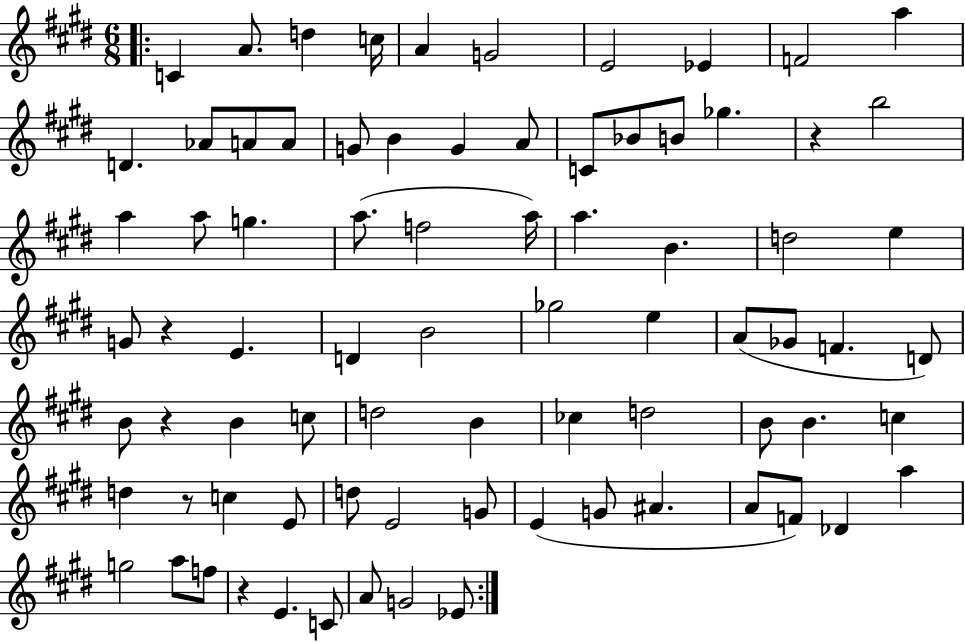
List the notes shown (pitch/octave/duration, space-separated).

C4/q A4/e. D5/q C5/s A4/q G4/h E4/h Eb4/q F4/h A5/q D4/q. Ab4/e A4/e A4/e G4/e B4/q G4/q A4/e C4/e Bb4/e B4/e Gb5/q. R/q B5/h A5/q A5/e G5/q. A5/e. F5/h A5/s A5/q. B4/q. D5/h E5/q G4/e R/q E4/q. D4/q B4/h Gb5/h E5/q A4/e Gb4/e F4/q. D4/e B4/e R/q B4/q C5/e D5/h B4/q Cb5/q D5/h B4/e B4/q. C5/q D5/q R/e C5/q E4/e D5/e E4/h G4/e E4/q G4/e A#4/q. A4/e F4/e Db4/q A5/q G5/h A5/e F5/e R/q E4/q. C4/e A4/e G4/h Eb4/e